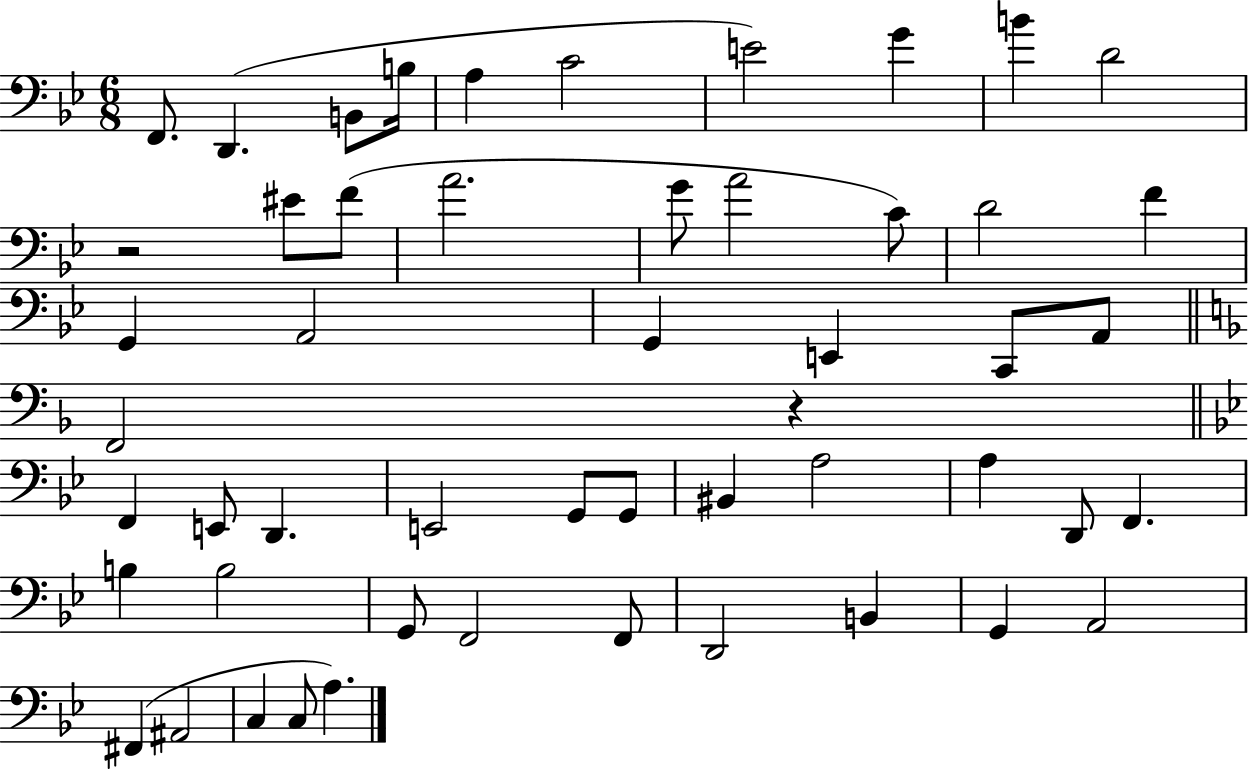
{
  \clef bass
  \numericTimeSignature
  \time 6/8
  \key bes \major
  f,8. d,4.( b,8 b16 | a4 c'2 | e'2) g'4 | b'4 d'2 | \break r2 eis'8 f'8( | a'2. | g'8 a'2 c'8) | d'2 f'4 | \break g,4 a,2 | g,4 e,4 c,8 a,8 | \bar "||" \break \key f \major f,2 r4 | \bar "||" \break \key g \minor f,4 e,8 d,4. | e,2 g,8 g,8 | bis,4 a2 | a4 d,8 f,4. | \break b4 b2 | g,8 f,2 f,8 | d,2 b,4 | g,4 a,2 | \break fis,4( ais,2 | c4 c8 a4.) | \bar "|."
}